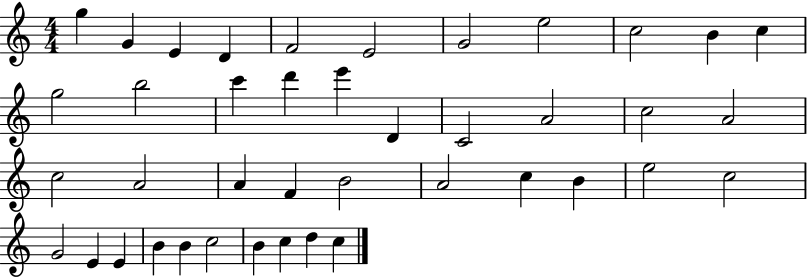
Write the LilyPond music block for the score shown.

{
  \clef treble
  \numericTimeSignature
  \time 4/4
  \key c \major
  g''4 g'4 e'4 d'4 | f'2 e'2 | g'2 e''2 | c''2 b'4 c''4 | \break g''2 b''2 | c'''4 d'''4 e'''4 d'4 | c'2 a'2 | c''2 a'2 | \break c''2 a'2 | a'4 f'4 b'2 | a'2 c''4 b'4 | e''2 c''2 | \break g'2 e'4 e'4 | b'4 b'4 c''2 | b'4 c''4 d''4 c''4 | \bar "|."
}